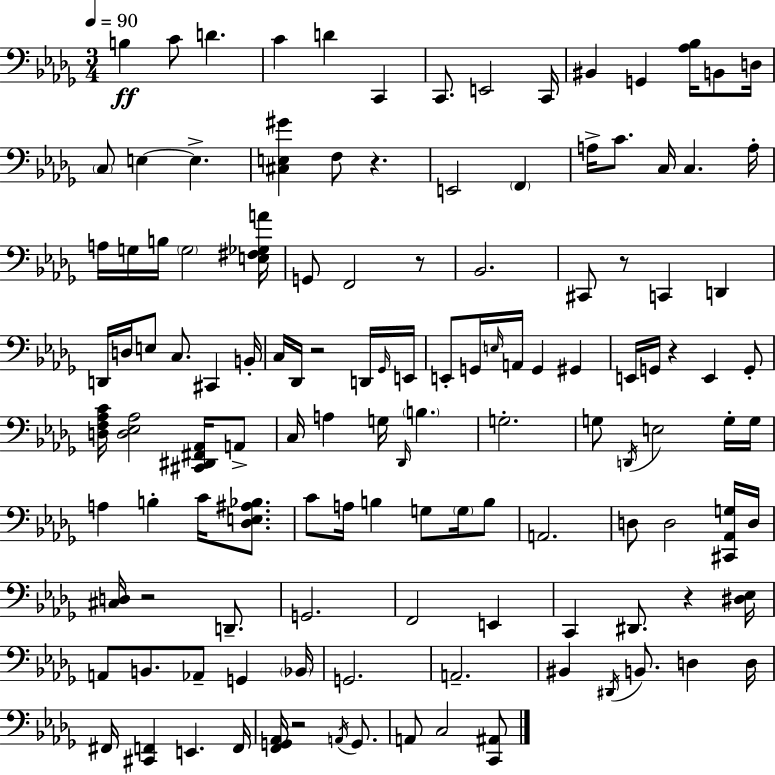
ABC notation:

X:1
T:
M:3/4
L:1/8
Q:1/4=90
K:Bbm clef=bass
!ff!=B,2 C =D3 | C2 =D2 C,,2 | C,,3/2 =E,,4 C,,/2 | ^B,,2 =G,,2 [A,_B,]/2 =B,, =D,/2 |
C, =E,2- !accent!=E,3 | [^C,=E,^G]2 F, z3 | =E,,4 F,,2 | !accent!=A,/2 C3/2 C,/2 C,3 .=A,/2 |
=A,/2 =G,/2 =B,/2 =G,4 [=E,^F,_G,=A]/2 | =G,, F,,4 z | B,,6 | ^C,, z =C,,2 =D,,2 |
=D,,/2 =D,/2 =E, C,3/2 ^C,,2 .=B,,/2 | C,/2 D,,/2 z4 =D,,/2 {G,,/2} =E,,/2 | .=E,, =G,,/2 {=E,/2} =A,,/2 =G,,2 ^G,,2 | =E,,/2 =G,,/2 z2 =E,,2 .=G,, |
[=D,F,A,C]/2 [=D,E,A,]4 [^C,,^D,,^F,,A,,]/2 !accent!=A,, | C,/2 =A,2 =G,/2 {D,,/2} =B,3 | .=G,6 | =G, {/=D,,/2} =E,4 .=G,/2 =G,/2 |
=A,2 .=B,2 C/2 [D,=E,^A,_B,]3/2 | C =A,/2 =B,2 =G, =G,/2 =B, | =A,,6 | =D, =D,4 [^C,,A,,=G,]/2 =D,/2 |
[^C,=D,]/2 z4 !tenuto!=D,,3/2 | =G,,6 | F,,4 =E,,2 | C,,2 ^D,,3/2 z2 [^D,E,]/2 |
=A,, =B,,3/2 !tenuto!_A,, =G,,2 _B,,/2 | =G,,6 | !tenuto!=A,,6 | ^B,,2 {/^D,,/2} =B,,3/2 =D,2 =D,/2 |
^F,,/2 [^C,,=F,,]2 =E,,3 =F,,/2 | [F,,=G,,A,,]/2 z4 {/=A,,/2} =G,,3/2 | =A,, C,4 [C,,^A,,] |]